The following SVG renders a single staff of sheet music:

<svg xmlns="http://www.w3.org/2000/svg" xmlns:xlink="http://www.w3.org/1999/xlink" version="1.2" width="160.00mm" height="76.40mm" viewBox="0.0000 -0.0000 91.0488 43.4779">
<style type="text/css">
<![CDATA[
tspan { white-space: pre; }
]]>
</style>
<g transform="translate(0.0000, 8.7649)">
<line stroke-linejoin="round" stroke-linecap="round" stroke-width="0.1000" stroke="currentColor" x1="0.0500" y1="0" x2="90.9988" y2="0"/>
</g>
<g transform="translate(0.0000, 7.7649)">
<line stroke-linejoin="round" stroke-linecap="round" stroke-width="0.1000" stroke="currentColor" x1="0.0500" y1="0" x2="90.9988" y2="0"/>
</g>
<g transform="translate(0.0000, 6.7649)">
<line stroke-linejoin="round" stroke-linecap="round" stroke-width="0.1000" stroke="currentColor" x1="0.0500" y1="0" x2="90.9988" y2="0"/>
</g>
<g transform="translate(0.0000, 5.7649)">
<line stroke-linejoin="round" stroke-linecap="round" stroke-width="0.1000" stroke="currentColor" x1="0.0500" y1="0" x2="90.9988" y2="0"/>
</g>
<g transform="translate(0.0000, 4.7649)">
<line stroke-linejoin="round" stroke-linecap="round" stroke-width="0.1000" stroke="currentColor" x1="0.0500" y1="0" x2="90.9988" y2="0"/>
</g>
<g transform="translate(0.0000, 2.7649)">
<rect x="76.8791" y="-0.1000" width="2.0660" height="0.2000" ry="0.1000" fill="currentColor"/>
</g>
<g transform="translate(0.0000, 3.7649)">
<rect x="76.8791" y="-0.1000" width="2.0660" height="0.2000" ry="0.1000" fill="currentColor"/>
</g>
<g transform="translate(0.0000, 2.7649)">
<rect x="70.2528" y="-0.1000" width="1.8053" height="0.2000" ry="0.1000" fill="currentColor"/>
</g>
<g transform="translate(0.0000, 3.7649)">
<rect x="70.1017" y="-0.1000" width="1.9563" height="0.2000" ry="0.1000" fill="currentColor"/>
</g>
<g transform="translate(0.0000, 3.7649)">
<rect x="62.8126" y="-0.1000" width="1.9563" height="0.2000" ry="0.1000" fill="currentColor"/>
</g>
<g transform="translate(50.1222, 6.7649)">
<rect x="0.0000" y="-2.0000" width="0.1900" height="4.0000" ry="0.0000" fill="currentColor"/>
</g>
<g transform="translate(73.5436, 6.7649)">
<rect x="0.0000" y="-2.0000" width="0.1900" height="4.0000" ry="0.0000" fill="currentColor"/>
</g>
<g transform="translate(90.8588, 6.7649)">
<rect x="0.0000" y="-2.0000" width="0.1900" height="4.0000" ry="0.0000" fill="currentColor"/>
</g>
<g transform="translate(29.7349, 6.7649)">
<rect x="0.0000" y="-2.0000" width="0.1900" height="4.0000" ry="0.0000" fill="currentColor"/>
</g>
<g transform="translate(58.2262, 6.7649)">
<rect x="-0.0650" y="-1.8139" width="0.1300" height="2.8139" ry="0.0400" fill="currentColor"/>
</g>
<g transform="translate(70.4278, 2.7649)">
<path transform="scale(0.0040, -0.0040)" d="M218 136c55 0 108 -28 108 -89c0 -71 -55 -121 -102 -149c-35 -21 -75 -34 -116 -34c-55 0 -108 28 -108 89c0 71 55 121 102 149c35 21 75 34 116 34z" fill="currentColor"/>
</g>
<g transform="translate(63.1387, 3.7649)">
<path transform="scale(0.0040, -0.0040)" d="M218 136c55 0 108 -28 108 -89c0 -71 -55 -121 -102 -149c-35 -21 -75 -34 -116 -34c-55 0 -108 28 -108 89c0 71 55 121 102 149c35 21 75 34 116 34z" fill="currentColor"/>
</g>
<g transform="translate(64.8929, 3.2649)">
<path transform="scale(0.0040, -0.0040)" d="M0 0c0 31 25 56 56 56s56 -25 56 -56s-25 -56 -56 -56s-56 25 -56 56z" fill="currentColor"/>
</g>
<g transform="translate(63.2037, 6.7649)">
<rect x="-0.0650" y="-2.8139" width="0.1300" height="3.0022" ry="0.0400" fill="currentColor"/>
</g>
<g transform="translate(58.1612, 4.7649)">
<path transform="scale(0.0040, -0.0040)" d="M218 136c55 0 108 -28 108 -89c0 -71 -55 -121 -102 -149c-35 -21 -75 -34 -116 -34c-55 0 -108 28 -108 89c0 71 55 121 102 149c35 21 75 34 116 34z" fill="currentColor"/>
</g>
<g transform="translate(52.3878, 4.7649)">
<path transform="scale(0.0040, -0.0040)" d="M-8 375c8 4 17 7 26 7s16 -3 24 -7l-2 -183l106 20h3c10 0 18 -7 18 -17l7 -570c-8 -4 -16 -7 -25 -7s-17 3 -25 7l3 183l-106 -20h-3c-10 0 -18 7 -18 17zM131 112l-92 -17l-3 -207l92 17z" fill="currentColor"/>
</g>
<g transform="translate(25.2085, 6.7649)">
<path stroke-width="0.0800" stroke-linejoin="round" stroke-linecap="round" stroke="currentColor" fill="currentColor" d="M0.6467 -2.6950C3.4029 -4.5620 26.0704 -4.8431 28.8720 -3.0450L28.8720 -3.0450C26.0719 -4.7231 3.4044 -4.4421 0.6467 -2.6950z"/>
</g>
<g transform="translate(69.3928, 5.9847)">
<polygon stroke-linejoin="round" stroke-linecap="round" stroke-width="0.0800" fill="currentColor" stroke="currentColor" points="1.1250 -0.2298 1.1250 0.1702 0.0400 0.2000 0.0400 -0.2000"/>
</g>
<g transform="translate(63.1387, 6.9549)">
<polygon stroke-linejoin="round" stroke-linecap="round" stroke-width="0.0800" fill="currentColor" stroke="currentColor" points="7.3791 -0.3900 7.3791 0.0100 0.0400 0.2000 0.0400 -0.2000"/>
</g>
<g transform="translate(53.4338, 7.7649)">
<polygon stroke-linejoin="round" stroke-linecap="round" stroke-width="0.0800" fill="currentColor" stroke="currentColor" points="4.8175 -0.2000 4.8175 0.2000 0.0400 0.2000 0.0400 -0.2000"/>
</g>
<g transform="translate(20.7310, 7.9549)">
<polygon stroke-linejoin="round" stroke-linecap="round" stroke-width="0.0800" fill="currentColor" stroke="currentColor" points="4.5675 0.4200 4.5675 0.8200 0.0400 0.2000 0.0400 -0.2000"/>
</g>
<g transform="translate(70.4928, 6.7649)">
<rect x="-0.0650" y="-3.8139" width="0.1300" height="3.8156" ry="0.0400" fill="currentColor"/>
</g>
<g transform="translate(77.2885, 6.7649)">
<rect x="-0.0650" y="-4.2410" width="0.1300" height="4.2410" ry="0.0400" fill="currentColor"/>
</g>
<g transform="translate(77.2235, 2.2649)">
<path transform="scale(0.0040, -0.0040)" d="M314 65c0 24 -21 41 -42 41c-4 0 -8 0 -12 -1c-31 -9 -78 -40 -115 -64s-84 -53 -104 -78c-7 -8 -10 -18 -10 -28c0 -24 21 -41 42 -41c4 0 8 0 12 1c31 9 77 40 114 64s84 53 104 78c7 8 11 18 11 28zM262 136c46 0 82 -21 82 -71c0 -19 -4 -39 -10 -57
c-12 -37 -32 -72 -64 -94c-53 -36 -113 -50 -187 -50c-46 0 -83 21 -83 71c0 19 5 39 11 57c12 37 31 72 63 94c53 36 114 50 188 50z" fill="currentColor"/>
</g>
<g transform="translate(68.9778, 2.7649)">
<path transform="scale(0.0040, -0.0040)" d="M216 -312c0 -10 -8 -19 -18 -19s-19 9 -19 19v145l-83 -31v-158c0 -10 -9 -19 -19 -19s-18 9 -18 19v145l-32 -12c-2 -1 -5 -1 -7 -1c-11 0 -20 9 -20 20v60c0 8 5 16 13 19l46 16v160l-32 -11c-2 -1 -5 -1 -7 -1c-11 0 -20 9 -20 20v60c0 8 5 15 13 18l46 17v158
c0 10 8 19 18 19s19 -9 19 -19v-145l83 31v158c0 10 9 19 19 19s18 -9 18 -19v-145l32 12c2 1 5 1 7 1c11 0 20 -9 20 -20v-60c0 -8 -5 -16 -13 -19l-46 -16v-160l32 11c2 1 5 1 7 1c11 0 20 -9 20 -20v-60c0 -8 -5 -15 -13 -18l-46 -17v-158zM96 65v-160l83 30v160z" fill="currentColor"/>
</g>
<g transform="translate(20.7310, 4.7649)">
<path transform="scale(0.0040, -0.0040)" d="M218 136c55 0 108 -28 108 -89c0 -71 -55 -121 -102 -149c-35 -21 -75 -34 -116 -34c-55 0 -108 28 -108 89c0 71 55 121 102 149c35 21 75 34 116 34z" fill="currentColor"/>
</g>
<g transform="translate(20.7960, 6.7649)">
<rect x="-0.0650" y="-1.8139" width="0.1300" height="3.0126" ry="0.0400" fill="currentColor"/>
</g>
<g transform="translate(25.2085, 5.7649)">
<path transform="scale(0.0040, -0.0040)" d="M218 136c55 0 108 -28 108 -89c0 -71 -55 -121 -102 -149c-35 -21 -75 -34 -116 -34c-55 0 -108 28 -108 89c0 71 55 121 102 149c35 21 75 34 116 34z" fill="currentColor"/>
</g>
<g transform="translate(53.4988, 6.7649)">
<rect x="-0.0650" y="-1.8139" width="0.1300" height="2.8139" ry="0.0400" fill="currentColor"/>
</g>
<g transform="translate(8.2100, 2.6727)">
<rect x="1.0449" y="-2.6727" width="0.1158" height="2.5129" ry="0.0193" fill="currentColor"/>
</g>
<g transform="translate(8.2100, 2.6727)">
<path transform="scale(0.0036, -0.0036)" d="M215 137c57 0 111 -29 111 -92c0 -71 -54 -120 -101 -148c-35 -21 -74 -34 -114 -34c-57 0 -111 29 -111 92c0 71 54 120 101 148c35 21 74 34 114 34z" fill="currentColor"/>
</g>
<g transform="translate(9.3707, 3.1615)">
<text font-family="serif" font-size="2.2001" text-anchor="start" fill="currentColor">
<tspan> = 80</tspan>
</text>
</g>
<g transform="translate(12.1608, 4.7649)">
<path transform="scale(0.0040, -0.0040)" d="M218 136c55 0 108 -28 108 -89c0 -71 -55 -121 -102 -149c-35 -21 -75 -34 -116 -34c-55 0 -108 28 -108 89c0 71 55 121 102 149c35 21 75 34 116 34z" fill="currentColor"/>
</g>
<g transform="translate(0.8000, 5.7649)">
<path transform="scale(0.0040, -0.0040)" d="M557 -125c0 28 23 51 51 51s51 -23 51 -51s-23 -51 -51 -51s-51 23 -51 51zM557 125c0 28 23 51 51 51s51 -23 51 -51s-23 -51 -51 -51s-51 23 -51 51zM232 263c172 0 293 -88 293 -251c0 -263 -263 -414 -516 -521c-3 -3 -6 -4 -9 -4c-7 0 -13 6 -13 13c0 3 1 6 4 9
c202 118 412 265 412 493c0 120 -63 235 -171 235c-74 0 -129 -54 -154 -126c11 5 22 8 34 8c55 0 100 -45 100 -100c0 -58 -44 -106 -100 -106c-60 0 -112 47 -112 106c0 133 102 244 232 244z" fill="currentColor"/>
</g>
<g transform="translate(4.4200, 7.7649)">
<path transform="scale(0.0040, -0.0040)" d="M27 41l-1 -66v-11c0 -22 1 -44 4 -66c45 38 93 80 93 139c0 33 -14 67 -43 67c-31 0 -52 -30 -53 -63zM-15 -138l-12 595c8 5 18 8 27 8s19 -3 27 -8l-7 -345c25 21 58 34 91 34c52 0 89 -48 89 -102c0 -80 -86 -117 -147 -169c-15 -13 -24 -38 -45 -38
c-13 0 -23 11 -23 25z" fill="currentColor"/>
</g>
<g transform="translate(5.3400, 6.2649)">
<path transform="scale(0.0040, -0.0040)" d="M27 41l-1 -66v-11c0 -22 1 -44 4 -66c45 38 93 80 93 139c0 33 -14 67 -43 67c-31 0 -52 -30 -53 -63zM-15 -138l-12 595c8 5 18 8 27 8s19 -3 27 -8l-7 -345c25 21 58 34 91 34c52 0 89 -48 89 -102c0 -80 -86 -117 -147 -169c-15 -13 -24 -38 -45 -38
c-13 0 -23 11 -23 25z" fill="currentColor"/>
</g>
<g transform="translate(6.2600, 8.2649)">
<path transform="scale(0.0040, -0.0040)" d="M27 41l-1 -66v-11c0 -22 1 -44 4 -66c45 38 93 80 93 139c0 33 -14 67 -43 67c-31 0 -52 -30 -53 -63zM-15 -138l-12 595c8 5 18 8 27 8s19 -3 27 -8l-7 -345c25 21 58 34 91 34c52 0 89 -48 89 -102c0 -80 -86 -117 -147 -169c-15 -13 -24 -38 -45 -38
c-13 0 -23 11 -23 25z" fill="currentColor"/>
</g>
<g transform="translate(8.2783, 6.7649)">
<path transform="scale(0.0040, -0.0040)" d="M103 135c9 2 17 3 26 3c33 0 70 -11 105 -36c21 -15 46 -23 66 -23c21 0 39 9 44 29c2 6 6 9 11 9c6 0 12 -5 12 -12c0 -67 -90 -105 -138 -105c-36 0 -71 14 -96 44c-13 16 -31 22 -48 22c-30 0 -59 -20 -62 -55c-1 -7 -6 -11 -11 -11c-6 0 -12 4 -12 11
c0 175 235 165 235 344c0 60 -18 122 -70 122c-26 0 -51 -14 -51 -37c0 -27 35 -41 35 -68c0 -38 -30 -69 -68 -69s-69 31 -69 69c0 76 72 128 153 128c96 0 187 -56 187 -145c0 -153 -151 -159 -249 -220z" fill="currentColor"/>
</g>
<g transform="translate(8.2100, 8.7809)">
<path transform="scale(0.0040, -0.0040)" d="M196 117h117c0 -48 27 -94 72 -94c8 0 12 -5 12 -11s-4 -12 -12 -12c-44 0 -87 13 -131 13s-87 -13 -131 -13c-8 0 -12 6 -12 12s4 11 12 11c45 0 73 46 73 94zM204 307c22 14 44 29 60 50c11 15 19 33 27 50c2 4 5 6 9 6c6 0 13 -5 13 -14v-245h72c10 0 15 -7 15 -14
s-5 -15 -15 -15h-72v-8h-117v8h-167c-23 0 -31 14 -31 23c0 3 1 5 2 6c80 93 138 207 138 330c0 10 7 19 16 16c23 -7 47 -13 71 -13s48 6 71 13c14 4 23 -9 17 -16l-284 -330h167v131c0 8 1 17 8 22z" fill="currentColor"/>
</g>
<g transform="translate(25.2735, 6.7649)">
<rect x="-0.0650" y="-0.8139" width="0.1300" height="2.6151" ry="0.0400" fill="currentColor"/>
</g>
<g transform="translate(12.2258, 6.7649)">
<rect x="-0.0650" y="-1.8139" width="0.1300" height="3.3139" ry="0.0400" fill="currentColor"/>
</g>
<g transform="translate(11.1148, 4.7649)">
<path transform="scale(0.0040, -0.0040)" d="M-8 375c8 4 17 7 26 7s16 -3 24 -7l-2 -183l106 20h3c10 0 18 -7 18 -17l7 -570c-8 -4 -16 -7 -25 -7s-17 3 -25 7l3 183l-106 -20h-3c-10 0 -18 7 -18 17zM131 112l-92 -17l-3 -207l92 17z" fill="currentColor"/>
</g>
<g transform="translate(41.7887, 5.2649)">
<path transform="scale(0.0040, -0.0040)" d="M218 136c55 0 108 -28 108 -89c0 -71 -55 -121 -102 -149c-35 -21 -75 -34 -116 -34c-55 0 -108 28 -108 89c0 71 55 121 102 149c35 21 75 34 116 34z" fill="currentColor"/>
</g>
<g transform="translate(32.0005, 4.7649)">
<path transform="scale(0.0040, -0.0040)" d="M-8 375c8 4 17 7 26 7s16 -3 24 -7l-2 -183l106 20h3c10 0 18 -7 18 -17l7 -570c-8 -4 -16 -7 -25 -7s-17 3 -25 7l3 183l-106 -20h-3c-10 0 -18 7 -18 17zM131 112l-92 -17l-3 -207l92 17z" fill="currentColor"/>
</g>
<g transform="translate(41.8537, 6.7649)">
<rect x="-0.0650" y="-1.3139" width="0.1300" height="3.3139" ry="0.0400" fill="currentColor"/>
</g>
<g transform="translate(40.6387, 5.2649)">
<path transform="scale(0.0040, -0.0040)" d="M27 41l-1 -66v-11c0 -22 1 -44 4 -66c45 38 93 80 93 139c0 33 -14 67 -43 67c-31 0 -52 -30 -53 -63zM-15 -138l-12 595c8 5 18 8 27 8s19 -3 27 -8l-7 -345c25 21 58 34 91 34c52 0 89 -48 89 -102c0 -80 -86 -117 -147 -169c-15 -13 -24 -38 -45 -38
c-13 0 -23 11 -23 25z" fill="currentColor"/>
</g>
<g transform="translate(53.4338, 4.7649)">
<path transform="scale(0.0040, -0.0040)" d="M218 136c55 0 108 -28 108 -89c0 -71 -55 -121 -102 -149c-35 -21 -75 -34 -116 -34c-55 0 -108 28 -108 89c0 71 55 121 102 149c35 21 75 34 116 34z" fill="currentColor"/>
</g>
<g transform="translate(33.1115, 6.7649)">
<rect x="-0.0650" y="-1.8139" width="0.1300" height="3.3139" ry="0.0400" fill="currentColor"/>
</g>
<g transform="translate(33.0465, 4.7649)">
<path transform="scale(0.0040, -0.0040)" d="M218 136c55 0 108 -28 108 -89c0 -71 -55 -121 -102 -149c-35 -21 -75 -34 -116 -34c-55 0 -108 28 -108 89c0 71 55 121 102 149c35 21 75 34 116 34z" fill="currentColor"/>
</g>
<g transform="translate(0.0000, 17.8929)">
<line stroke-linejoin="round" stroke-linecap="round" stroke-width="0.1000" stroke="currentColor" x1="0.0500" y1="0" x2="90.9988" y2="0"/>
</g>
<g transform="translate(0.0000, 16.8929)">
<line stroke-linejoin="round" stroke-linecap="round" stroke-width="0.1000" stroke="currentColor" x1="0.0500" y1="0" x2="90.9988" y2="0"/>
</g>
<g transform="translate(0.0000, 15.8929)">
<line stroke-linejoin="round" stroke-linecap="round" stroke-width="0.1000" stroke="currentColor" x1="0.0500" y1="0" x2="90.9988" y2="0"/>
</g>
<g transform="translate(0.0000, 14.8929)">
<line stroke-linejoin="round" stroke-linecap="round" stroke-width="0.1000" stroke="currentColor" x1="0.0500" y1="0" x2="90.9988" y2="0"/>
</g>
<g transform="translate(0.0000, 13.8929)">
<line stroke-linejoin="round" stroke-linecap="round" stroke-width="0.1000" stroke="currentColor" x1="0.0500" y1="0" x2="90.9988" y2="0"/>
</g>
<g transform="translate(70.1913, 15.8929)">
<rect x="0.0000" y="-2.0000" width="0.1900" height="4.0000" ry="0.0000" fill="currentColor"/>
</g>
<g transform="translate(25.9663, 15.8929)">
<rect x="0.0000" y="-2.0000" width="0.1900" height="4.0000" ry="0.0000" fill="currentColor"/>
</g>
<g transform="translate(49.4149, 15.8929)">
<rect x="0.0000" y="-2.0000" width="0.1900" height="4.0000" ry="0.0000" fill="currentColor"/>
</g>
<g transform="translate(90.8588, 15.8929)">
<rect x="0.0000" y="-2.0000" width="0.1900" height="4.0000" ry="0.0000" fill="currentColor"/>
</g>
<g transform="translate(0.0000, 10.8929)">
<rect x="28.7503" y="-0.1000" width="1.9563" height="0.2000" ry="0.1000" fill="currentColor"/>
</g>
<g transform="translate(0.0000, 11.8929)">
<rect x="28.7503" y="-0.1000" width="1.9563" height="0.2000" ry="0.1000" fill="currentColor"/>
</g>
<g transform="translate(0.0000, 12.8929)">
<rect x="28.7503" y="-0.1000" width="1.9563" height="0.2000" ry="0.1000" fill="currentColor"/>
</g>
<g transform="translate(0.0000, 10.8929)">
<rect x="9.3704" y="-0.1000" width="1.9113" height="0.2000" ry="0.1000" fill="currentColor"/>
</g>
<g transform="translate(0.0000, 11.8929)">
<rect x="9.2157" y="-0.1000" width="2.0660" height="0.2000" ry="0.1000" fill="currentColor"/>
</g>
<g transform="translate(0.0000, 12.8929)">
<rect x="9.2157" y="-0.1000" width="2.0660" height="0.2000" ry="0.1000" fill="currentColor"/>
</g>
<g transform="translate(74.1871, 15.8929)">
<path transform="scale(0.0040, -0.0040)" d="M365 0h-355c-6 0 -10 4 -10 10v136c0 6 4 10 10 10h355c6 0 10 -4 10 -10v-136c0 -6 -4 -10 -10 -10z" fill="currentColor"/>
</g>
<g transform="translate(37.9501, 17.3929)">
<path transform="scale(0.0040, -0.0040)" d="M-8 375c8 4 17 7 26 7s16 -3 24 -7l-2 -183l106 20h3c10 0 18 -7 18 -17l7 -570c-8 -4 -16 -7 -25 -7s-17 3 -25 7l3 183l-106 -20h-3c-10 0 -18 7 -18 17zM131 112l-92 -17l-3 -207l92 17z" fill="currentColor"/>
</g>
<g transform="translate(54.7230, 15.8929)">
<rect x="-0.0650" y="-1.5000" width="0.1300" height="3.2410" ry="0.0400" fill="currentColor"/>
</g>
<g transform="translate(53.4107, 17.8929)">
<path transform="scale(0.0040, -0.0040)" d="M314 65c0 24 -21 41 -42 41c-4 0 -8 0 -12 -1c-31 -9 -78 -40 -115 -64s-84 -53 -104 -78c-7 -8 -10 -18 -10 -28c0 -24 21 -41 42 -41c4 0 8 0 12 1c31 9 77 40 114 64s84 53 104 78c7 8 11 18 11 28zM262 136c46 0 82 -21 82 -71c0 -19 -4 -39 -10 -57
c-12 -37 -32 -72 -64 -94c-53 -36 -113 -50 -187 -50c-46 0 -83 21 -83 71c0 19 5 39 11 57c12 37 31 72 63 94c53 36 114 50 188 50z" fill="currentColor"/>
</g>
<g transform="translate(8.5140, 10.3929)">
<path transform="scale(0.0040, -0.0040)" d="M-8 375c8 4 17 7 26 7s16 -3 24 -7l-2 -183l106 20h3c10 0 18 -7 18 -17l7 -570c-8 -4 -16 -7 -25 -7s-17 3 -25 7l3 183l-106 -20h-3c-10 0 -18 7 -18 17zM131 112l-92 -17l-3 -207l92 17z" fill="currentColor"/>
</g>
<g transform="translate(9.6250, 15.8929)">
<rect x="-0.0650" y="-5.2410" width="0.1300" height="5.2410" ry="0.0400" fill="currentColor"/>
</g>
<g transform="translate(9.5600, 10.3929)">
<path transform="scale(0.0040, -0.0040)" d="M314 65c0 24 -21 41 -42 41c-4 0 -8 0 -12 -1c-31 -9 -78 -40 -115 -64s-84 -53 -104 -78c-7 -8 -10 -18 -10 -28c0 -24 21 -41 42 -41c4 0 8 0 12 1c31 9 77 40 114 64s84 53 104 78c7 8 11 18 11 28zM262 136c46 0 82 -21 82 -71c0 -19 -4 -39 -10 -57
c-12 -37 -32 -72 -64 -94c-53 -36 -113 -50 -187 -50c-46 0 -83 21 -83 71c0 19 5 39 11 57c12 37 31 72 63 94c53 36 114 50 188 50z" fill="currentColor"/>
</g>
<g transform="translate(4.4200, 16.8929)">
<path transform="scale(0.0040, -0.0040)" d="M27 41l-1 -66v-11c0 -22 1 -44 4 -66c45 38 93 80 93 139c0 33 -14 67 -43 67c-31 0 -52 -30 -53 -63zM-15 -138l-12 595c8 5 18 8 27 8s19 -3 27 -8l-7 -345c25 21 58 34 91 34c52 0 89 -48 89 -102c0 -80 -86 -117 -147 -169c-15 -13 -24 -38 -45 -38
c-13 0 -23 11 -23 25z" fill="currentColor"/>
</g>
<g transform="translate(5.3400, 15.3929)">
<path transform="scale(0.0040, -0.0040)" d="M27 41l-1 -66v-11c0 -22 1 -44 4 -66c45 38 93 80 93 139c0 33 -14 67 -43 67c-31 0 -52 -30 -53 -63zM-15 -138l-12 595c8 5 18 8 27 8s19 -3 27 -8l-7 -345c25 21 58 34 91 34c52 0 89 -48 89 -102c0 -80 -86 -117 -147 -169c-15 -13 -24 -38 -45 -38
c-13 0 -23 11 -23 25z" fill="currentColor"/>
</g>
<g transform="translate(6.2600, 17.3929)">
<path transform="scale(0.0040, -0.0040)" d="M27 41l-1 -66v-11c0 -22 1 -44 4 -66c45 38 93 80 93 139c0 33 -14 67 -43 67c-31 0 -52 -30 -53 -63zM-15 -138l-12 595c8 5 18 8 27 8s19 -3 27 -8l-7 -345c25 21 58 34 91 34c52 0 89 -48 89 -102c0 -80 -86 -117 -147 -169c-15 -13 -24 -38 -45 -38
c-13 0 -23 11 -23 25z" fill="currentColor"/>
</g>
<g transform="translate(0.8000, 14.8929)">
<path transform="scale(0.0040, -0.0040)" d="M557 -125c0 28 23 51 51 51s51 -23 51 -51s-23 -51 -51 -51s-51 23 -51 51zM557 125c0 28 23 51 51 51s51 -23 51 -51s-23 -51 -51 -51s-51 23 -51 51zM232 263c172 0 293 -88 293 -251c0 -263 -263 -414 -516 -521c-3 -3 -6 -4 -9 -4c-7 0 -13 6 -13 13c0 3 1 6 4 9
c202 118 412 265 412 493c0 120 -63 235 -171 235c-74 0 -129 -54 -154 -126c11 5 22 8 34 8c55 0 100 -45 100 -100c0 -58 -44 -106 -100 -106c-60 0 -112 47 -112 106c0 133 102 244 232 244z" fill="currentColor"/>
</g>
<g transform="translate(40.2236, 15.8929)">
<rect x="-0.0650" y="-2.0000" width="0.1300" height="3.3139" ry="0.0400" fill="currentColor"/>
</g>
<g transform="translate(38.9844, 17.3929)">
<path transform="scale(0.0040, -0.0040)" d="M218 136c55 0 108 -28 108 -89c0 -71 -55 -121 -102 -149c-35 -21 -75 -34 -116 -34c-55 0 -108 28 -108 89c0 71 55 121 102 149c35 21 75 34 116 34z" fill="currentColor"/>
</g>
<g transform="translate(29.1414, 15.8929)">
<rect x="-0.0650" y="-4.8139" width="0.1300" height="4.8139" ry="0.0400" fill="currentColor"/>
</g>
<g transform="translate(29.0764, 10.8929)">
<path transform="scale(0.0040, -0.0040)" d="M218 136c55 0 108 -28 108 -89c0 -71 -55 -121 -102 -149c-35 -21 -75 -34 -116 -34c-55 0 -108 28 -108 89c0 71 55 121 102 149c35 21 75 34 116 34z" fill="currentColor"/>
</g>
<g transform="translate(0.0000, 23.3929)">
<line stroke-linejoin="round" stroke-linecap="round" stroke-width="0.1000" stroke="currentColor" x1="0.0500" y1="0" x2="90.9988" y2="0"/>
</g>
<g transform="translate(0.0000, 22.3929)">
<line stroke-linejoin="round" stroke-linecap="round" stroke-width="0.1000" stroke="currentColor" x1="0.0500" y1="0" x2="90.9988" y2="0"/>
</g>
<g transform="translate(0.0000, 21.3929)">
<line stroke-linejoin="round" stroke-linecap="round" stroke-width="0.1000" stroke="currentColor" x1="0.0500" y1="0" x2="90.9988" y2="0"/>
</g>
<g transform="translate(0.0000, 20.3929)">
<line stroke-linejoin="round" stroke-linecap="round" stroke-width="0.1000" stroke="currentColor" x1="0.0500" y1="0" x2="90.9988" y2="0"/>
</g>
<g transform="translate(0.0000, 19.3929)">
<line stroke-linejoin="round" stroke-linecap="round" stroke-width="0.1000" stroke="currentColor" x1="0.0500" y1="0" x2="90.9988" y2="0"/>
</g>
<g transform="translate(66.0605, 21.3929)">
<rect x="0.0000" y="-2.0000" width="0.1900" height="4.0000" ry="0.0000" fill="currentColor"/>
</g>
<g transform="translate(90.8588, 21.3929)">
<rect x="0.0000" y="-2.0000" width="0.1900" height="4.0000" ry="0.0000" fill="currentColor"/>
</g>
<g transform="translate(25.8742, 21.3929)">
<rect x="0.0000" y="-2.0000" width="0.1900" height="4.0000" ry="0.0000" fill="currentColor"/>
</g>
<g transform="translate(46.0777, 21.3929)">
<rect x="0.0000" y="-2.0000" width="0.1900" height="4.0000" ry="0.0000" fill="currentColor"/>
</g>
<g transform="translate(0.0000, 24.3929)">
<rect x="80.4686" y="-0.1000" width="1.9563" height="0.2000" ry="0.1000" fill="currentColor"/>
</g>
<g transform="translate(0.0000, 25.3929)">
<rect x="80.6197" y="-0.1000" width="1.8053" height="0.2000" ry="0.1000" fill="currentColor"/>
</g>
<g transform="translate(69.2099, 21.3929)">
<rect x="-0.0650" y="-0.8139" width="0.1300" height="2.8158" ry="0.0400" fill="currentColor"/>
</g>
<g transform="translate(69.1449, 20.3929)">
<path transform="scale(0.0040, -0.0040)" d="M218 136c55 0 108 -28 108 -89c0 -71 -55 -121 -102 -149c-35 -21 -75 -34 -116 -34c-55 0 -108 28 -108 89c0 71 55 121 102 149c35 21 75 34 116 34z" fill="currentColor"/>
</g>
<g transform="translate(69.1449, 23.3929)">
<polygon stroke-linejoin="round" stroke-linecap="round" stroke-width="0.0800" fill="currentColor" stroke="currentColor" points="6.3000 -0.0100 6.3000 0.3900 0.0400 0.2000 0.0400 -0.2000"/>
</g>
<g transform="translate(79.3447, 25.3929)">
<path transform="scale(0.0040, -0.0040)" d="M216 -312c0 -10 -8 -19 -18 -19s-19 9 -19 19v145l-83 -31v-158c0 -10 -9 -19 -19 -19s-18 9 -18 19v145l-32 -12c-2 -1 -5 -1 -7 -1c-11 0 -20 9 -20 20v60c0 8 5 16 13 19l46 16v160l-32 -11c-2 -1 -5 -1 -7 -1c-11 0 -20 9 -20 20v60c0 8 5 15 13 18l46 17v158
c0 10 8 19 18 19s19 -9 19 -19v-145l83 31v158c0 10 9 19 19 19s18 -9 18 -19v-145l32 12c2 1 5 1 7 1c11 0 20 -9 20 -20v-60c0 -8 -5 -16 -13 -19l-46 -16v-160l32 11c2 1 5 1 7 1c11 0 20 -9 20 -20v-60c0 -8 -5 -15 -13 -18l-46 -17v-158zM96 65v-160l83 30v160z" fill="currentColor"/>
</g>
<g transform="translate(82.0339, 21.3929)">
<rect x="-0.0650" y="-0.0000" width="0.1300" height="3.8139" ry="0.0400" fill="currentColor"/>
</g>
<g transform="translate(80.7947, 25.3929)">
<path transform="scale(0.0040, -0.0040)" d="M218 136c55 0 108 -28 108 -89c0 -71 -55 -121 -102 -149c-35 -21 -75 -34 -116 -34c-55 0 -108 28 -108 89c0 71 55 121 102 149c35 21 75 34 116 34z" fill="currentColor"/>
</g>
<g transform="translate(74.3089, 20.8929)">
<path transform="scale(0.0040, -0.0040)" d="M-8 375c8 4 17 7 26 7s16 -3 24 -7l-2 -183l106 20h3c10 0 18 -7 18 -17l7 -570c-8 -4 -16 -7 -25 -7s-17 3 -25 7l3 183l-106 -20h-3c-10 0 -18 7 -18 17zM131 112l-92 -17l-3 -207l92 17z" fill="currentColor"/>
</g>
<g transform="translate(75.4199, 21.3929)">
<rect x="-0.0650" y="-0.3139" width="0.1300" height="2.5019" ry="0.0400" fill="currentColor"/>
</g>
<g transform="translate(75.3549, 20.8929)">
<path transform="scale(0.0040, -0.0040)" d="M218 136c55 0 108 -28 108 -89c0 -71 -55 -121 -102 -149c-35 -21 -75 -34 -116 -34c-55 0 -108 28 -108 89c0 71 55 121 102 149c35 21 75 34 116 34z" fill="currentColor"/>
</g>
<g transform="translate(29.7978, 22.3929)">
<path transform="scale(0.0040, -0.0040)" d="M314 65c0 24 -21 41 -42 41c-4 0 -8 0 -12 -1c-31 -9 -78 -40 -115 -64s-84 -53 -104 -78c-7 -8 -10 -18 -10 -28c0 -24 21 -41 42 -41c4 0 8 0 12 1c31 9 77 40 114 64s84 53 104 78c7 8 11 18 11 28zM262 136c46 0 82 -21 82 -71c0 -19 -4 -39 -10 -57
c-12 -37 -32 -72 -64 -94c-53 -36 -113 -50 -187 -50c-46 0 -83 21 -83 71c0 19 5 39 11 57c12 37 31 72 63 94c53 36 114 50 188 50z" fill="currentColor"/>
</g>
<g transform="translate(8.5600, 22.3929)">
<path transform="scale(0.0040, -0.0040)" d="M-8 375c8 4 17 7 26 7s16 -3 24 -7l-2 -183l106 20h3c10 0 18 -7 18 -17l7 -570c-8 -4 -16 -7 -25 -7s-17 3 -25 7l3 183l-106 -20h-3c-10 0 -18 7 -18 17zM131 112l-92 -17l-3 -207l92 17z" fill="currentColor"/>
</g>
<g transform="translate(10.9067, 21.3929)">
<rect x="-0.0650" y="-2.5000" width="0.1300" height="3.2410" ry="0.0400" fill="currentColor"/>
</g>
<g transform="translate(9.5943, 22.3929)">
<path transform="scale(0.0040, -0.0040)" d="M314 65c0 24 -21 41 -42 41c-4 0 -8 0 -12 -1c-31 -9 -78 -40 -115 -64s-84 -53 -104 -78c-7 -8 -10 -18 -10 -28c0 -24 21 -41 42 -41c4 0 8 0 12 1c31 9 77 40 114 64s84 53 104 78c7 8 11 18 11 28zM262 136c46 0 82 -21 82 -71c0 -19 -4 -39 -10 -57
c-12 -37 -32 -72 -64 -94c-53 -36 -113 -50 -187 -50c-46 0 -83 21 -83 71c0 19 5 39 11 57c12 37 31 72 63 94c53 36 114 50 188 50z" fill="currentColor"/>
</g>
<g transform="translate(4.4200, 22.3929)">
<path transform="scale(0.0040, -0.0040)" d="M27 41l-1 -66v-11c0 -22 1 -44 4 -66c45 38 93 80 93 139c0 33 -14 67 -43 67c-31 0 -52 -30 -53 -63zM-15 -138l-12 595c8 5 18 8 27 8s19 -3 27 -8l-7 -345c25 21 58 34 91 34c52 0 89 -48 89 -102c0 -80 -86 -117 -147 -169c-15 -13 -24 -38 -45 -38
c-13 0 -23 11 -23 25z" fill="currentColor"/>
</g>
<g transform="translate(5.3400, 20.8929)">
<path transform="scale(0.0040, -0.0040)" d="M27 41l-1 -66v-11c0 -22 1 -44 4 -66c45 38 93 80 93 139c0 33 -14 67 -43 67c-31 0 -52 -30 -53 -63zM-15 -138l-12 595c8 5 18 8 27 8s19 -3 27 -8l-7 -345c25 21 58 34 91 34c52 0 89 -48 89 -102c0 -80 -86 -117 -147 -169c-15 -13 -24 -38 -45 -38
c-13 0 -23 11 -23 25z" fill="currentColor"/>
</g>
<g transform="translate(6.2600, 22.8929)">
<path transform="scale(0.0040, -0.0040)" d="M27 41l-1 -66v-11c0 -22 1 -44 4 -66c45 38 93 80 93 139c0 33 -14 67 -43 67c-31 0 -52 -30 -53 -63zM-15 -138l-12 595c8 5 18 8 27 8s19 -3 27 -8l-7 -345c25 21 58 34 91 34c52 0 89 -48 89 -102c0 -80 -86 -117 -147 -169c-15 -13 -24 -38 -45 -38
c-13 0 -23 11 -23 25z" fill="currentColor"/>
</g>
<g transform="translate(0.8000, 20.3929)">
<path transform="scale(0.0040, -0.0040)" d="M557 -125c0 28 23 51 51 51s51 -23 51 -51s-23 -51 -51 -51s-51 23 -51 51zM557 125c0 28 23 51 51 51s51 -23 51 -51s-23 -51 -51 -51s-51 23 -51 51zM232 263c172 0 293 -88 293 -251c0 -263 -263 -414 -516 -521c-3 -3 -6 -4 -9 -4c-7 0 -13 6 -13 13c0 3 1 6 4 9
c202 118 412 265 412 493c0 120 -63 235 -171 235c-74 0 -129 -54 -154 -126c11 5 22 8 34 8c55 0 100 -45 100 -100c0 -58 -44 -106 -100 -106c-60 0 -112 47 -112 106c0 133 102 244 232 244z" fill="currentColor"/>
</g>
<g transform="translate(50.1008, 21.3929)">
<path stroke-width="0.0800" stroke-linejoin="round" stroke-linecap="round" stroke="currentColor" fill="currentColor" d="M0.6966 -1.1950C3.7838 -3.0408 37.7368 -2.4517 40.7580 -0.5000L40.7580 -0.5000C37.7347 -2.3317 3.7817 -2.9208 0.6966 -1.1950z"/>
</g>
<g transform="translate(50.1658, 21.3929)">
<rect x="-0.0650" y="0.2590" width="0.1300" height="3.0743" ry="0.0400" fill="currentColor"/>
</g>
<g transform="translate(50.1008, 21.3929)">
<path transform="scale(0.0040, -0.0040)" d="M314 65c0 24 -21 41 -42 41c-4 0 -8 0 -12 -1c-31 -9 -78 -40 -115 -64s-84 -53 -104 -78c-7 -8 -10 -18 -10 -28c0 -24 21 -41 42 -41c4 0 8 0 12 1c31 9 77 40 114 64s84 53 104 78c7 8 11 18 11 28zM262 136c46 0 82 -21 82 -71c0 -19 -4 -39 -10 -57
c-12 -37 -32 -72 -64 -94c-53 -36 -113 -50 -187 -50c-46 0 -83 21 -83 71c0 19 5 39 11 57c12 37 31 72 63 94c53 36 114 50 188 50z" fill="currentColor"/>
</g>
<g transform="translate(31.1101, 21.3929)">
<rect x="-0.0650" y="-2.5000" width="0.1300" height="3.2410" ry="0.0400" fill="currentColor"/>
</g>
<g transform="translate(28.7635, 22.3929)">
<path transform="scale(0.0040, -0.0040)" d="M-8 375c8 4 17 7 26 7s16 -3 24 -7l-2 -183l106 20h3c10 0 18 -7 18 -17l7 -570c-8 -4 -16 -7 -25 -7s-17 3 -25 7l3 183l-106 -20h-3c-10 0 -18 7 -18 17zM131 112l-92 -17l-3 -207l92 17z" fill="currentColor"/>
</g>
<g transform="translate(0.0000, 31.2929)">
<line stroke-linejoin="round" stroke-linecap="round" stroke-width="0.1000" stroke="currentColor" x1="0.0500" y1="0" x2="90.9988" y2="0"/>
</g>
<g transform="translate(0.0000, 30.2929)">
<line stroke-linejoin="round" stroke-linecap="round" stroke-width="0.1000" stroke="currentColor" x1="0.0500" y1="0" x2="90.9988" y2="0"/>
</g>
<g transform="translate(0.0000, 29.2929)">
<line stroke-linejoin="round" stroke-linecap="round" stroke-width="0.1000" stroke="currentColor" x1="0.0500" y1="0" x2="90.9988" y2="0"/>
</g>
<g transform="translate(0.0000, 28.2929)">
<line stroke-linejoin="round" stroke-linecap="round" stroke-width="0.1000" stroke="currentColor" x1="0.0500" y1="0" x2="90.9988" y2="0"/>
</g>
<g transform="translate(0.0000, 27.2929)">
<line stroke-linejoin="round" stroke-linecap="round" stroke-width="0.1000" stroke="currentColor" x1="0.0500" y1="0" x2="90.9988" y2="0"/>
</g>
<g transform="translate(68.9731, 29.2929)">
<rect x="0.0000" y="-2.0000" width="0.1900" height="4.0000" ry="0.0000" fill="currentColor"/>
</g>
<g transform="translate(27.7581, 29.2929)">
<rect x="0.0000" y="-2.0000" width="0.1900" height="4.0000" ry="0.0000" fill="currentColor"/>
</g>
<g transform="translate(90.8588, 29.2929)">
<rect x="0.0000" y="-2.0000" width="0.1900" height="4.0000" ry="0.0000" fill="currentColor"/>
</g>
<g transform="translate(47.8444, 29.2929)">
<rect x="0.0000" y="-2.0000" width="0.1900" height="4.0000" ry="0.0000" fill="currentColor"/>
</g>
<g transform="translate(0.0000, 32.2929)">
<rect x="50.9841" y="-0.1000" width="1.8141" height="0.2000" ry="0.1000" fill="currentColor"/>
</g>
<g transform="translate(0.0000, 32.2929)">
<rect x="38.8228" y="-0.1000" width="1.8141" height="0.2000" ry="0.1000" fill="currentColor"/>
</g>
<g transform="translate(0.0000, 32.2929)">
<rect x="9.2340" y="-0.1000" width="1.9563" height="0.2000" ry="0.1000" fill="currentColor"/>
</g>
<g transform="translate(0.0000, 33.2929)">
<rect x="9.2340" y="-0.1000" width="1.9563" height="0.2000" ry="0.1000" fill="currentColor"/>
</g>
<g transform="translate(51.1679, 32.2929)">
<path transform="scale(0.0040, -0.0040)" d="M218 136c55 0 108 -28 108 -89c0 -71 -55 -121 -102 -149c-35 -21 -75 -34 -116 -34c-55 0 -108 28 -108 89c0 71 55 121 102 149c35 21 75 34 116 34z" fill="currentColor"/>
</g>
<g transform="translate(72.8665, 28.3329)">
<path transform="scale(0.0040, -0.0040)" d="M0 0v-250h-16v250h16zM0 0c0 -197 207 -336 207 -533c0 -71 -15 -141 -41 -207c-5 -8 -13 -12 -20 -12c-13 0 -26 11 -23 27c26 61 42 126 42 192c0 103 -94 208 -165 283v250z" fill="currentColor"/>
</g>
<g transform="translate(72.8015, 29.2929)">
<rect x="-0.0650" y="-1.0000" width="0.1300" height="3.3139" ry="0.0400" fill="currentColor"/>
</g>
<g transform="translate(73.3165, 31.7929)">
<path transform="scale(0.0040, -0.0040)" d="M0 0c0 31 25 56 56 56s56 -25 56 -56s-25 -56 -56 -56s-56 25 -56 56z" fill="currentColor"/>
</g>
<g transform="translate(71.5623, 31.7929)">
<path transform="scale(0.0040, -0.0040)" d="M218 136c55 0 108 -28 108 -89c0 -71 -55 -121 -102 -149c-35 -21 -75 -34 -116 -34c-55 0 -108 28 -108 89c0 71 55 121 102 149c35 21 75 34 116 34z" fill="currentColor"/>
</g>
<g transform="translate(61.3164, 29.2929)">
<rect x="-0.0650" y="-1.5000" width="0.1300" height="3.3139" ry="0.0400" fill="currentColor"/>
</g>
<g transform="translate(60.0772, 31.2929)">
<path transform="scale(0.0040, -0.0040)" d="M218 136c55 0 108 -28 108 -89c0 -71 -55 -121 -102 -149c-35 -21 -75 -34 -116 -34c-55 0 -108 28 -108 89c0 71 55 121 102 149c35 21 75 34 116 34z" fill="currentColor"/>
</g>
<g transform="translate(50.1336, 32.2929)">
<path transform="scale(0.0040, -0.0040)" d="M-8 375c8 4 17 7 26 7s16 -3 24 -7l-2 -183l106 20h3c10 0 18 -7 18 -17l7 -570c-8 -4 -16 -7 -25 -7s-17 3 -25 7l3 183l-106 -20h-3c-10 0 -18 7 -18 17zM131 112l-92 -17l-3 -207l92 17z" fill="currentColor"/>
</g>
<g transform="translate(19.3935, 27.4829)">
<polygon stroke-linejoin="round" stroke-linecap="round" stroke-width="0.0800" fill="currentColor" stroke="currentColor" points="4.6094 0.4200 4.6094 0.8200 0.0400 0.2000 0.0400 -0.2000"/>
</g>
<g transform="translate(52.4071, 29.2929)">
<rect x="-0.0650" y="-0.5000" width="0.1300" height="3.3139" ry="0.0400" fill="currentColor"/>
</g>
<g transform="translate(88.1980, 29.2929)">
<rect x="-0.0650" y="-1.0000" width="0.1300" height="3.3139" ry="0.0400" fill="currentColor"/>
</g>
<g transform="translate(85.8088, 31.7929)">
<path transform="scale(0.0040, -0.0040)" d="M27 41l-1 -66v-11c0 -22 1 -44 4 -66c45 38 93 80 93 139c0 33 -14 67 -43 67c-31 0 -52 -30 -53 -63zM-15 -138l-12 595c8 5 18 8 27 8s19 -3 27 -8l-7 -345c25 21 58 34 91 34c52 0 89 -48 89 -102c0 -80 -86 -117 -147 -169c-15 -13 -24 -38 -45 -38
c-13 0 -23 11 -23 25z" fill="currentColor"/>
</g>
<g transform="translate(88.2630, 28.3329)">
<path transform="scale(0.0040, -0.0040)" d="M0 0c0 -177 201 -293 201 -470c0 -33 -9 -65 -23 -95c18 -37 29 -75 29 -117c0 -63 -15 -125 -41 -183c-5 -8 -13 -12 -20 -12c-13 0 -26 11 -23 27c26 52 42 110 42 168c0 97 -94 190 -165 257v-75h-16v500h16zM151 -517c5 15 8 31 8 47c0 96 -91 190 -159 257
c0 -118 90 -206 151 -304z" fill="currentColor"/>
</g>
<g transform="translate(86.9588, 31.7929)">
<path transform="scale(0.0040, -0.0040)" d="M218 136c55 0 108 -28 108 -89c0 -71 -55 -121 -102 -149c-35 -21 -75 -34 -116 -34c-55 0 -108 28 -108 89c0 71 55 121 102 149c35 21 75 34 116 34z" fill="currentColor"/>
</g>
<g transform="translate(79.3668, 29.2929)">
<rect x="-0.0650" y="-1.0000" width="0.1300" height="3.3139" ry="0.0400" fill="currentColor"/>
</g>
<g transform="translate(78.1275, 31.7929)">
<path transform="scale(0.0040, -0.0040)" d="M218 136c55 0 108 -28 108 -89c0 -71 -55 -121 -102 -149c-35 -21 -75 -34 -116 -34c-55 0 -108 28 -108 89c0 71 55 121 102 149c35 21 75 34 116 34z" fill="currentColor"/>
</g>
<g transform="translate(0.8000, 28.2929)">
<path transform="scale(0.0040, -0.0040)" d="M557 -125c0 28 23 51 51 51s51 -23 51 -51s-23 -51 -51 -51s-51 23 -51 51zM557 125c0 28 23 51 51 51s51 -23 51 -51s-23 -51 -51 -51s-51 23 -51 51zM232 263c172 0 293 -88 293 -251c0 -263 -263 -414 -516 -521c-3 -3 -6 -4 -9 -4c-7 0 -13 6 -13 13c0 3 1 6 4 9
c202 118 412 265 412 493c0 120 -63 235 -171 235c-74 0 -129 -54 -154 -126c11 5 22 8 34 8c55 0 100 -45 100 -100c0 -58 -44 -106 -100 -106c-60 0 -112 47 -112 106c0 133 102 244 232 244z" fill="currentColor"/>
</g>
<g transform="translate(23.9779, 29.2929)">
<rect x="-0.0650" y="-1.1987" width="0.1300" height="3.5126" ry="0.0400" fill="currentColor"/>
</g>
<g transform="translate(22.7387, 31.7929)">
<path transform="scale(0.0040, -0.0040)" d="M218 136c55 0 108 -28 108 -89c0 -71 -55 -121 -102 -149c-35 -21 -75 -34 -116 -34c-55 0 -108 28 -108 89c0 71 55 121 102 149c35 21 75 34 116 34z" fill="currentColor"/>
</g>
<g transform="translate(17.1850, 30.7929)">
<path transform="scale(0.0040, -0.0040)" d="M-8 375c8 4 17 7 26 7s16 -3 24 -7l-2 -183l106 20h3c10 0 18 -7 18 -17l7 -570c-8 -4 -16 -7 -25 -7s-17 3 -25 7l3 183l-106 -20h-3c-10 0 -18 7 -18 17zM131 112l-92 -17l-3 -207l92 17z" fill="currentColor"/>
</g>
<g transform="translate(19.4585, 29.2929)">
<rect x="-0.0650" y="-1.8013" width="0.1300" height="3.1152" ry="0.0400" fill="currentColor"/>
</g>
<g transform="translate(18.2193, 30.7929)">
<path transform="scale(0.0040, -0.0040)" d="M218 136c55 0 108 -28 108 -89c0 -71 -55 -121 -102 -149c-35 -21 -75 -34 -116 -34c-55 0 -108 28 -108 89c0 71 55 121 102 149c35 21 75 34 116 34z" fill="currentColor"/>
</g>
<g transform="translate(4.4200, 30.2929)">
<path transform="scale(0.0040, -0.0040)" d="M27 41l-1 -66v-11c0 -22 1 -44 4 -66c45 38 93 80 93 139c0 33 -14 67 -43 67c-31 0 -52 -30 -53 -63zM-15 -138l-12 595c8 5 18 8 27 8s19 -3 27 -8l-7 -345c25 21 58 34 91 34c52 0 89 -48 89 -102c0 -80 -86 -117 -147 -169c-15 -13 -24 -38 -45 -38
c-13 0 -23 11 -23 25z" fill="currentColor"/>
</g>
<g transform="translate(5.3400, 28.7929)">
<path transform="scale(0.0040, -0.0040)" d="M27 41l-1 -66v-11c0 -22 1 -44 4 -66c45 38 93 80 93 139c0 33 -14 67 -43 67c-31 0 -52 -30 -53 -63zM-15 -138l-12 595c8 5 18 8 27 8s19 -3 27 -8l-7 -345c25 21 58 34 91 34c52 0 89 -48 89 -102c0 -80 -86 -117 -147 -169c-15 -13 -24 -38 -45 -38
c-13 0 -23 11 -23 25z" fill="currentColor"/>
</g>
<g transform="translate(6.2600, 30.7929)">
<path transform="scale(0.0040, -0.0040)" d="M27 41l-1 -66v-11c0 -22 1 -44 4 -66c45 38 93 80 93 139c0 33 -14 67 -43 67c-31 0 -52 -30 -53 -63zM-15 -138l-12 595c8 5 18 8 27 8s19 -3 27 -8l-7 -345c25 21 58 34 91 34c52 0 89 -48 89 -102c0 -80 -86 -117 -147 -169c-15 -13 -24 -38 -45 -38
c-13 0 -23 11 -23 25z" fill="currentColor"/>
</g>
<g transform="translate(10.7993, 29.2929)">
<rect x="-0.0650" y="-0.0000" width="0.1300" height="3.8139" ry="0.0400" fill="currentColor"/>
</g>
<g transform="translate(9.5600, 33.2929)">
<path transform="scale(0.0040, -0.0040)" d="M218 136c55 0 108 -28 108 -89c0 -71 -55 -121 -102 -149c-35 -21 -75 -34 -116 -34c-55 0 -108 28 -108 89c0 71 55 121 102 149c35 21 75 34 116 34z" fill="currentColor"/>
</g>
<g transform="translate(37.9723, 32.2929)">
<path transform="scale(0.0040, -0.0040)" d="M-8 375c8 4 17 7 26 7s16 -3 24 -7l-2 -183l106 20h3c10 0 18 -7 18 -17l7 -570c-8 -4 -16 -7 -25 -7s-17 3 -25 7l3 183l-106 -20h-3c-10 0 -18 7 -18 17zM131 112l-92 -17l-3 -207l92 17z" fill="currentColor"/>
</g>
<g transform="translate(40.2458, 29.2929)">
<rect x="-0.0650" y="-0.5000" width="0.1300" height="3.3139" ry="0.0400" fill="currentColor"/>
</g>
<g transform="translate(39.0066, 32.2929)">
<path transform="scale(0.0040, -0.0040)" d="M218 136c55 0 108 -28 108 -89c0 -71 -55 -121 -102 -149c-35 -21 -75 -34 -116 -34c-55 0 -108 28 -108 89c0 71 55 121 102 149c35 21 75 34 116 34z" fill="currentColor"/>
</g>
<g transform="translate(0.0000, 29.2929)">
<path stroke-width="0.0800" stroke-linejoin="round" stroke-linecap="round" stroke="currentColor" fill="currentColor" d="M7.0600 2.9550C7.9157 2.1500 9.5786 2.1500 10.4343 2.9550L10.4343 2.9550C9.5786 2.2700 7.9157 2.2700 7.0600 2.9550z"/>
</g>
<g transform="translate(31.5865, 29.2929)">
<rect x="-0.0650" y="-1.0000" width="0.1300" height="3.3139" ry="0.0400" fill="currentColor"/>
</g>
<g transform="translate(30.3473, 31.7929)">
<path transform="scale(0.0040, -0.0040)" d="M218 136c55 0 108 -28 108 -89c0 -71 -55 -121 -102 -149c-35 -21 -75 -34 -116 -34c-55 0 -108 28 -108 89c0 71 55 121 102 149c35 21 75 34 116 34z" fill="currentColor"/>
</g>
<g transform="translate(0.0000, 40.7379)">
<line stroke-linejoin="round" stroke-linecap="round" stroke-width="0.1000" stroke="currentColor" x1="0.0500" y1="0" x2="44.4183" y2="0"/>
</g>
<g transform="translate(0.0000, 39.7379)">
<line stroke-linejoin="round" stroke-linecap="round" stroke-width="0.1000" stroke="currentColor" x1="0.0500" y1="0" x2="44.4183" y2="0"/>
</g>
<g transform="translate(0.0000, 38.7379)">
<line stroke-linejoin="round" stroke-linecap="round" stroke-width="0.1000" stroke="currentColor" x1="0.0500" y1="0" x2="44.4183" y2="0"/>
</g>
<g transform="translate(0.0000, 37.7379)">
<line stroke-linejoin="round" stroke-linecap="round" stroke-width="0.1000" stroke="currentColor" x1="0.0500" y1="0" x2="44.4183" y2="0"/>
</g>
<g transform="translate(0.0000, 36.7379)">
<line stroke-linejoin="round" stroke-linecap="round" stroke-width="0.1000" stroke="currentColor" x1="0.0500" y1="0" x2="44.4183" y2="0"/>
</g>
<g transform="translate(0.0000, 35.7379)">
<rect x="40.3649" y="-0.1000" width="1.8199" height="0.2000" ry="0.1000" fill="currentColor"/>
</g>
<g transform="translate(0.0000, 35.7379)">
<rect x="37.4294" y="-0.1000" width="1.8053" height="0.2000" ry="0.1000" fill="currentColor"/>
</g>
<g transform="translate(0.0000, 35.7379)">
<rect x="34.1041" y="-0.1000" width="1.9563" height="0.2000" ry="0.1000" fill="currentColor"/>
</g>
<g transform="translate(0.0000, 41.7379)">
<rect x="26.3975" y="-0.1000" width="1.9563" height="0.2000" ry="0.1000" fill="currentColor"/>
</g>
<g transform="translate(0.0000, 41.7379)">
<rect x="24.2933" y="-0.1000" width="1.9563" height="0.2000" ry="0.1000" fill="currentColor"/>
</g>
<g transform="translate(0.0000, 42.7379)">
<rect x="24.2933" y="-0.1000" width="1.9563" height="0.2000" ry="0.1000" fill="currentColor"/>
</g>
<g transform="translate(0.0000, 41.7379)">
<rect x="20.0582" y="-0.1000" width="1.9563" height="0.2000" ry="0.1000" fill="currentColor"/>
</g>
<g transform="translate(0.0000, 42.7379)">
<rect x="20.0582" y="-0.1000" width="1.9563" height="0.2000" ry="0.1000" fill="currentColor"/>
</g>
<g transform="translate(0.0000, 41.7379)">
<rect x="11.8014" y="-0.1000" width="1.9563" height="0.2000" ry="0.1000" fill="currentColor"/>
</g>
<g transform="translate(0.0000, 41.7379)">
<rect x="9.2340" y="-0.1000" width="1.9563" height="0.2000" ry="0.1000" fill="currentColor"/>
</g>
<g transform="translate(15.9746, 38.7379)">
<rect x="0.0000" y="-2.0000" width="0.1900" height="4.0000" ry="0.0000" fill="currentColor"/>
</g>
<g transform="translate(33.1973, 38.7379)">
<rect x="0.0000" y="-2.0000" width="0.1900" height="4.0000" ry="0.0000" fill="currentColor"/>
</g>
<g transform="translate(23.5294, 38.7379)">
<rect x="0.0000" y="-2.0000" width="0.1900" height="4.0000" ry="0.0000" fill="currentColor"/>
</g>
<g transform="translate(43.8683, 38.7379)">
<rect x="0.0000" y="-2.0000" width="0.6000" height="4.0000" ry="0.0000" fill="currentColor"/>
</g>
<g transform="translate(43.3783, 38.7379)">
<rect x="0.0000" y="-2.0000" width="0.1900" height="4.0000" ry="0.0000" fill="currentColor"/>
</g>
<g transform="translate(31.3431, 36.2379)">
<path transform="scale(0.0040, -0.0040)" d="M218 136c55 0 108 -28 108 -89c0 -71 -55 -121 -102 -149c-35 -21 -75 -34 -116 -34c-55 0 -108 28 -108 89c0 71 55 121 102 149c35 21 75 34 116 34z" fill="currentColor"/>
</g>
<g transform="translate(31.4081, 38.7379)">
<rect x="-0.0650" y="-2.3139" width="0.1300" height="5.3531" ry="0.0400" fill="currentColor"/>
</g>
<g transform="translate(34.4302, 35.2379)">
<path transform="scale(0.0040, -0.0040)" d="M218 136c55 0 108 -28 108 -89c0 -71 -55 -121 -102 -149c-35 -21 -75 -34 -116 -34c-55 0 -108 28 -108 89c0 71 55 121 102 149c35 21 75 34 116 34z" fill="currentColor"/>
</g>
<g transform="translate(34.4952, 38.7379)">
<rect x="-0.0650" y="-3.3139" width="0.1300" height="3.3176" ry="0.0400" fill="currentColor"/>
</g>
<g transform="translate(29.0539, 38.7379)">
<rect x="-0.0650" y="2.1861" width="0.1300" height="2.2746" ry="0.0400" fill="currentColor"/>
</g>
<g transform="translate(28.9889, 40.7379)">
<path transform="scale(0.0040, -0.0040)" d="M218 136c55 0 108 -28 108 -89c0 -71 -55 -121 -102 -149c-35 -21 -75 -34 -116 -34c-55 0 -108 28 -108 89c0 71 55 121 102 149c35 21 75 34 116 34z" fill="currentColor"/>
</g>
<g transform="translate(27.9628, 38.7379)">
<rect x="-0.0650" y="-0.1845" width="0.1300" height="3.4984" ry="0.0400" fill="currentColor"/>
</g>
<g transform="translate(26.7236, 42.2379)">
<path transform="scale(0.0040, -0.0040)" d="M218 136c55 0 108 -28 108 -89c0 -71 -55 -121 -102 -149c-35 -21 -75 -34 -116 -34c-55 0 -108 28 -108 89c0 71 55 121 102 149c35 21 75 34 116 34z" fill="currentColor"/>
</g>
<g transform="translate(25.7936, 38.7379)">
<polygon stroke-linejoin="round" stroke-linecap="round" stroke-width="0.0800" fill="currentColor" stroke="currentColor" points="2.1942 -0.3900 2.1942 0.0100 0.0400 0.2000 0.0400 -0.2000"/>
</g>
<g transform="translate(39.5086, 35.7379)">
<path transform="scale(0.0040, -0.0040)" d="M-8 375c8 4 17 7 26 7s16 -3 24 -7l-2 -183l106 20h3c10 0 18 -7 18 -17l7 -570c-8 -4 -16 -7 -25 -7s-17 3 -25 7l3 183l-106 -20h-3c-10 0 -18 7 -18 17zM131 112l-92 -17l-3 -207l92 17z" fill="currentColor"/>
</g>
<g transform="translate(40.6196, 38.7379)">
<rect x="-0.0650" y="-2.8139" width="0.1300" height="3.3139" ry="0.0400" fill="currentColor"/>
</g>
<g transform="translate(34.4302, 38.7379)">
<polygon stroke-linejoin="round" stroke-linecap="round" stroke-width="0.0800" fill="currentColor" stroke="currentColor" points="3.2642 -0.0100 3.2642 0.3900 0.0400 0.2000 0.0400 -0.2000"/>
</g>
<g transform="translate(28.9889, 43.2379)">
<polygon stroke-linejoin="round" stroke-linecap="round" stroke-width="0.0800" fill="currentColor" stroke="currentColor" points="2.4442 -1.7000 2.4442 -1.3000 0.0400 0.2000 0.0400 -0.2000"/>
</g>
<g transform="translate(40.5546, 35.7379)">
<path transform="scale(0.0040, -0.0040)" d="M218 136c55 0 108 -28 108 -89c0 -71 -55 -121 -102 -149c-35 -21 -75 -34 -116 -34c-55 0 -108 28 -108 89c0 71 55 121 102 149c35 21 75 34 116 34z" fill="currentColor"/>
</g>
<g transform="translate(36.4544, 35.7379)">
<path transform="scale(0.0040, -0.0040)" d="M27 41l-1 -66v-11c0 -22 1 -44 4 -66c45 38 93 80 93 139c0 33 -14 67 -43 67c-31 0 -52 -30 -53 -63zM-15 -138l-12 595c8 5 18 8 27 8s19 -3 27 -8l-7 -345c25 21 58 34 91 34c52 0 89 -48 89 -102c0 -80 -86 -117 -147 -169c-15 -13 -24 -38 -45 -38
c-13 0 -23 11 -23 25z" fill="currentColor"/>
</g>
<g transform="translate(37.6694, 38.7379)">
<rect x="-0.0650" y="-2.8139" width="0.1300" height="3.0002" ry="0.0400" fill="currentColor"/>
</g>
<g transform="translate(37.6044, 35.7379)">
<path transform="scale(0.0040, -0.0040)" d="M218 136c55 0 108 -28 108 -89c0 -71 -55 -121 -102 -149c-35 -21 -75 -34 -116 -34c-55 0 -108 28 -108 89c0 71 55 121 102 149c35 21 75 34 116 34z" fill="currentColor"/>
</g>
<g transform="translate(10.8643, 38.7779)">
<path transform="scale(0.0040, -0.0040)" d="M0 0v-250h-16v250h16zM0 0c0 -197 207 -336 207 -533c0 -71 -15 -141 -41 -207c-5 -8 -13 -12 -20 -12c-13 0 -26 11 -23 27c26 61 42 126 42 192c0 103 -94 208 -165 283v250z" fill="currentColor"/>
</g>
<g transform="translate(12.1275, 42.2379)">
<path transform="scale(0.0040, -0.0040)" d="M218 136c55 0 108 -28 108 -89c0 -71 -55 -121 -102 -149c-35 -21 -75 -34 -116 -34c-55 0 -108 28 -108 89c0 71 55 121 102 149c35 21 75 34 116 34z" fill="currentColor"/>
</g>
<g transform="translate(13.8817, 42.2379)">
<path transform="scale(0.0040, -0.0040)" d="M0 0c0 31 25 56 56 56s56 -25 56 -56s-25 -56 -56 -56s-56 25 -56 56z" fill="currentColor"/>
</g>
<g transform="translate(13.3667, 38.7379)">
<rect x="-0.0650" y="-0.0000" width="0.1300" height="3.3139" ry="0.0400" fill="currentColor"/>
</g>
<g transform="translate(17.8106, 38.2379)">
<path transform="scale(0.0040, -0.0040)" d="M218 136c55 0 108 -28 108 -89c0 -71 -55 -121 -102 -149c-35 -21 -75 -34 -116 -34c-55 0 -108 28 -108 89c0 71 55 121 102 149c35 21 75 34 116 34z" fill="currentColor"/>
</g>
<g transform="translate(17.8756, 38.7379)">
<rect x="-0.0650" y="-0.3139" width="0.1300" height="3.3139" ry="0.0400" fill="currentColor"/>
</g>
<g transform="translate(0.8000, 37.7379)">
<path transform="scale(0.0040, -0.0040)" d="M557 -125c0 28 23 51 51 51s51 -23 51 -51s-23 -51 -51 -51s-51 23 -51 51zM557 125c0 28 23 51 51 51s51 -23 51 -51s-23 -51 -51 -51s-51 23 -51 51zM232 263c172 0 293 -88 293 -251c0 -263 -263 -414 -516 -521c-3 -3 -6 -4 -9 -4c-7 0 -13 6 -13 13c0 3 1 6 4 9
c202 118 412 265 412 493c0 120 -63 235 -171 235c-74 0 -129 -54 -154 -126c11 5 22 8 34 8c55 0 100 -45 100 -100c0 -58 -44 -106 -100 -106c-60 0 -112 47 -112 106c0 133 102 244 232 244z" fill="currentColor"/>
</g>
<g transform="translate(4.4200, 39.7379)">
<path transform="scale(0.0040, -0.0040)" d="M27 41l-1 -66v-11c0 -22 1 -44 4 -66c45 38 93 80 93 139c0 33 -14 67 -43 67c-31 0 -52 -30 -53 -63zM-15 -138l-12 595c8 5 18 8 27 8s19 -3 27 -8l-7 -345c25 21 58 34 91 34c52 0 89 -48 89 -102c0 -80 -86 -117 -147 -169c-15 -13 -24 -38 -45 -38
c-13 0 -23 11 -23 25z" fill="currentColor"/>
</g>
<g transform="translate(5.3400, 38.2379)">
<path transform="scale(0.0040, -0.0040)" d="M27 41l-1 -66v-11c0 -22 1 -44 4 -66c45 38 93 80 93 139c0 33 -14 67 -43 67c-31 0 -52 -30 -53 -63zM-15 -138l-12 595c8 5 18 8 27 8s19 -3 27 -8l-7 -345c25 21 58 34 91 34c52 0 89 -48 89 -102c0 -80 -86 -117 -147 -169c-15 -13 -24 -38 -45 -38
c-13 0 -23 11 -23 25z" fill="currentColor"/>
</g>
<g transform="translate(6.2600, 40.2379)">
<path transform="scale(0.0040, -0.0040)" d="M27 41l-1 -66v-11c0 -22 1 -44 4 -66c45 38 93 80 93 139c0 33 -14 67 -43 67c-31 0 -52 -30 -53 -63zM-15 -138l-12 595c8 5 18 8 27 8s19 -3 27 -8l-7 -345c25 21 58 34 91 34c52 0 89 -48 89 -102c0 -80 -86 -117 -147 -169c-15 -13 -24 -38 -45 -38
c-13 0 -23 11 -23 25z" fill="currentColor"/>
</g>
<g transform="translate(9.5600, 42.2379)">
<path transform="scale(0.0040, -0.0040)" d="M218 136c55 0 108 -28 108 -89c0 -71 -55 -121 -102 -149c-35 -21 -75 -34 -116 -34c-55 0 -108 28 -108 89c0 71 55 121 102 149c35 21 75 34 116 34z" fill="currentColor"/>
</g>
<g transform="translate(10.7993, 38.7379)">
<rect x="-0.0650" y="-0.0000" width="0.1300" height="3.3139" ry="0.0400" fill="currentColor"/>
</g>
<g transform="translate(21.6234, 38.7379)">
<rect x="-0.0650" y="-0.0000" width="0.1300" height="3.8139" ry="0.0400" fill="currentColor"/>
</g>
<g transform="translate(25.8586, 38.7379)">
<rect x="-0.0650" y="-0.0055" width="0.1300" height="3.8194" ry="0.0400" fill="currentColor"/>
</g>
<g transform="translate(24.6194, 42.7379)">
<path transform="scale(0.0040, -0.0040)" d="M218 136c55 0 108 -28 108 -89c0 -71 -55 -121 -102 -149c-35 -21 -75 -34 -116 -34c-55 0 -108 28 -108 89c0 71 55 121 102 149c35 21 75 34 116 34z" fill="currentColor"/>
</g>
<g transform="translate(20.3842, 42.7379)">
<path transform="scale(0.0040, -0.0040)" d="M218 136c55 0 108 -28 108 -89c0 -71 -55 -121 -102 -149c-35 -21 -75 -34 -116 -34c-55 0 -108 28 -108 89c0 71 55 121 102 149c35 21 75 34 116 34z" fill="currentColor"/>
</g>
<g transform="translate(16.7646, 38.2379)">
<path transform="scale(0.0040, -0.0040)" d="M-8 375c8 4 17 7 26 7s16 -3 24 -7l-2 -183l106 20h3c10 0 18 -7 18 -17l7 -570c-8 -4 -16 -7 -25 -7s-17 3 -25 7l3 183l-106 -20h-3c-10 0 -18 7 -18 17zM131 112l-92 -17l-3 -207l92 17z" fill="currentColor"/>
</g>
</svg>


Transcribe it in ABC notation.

X:1
T:
M:2/4
L:1/8
Q:1/4=80
K:Eb clef=bass
=A,2 =A, (F, | =A,2 _G,2 | =A,) =A, C3/2 ^E/2 | F4 |
=A4 | G2 =A,,2 | G,,4 | z4 |
=B,,4 | =B,,4 | (D,4 | F, =E, ^C,,2 |
C,,2) =A,, F,, | F,,2 =E,,2 | =E,,2 G,,2 | F,,3/2 F,,2 _F,,/2 |
D,, D,,3 | =E,2 C,,2 | C,, D,, G,, B, | D _C =C2 |]